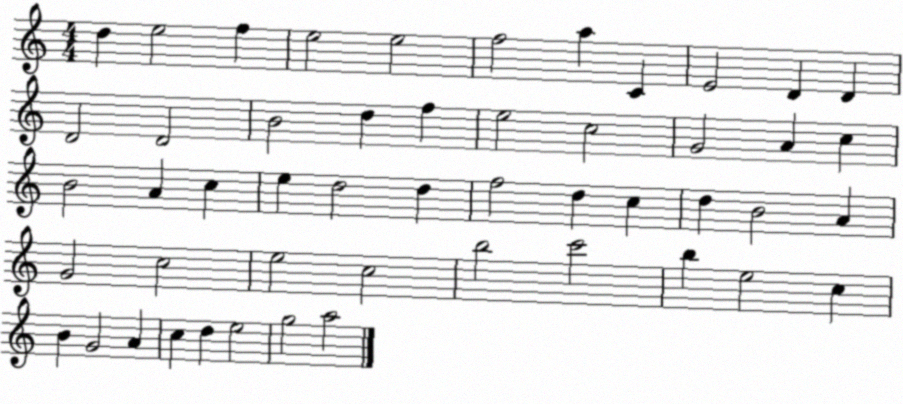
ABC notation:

X:1
T:
M:4/4
L:1/8
K:C
d2 e4 f2 | e4 e4 | f4 a2 C2 | E4 D2 D2 |
D4 D4 | B4 d2 f2 | e4 c4 | G4 A2 c2 |
B4 A2 c2 | e2 d4 d2 | f4 d2 c2 | d2 B4 A2 |
G4 c4 | e4 c4 | b4 c'4 | b2 e4 c2 |
B2 G4 A2 | c2 d2 e4 | g4 a4 |]